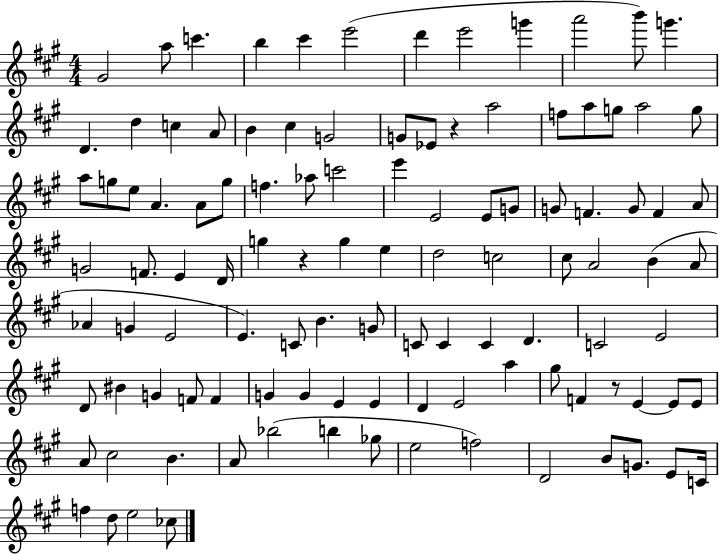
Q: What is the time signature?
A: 4/4